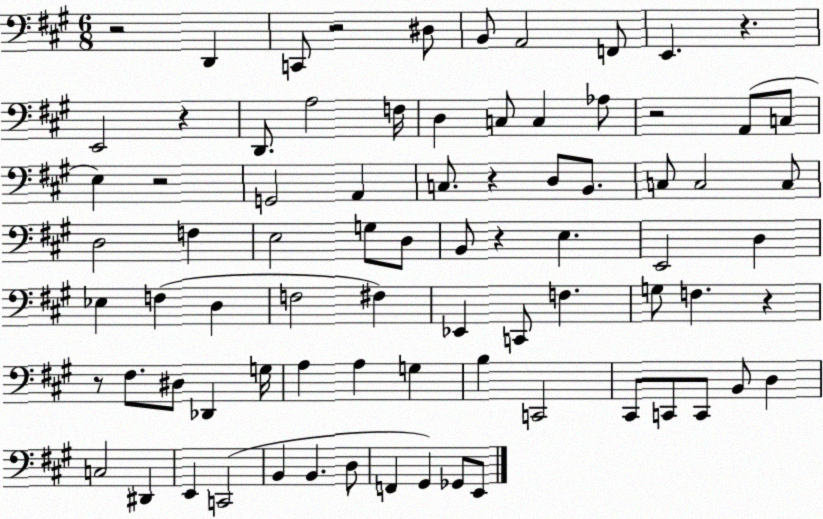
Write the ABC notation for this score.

X:1
T:
M:6/8
L:1/8
K:A clef=bass
z4 D,,2 | =C,, z4 ^D, | B,, A,,4 =F,, | E,,3 z3 |
E,,4 z2 | D,,3/2 A,4 =F,/2 | D,2 =C, =C,2 _A, | z4 (A,, =C, |
E,2) z4 | =G,,4 A,,2 | =C,3/2 z2 D, B,,3/2 | =C, =C,4 =C, |
D,4 =F,2 | E,4 =G, D, | B,, z2 E,3 | E,,4 D,2 |
_E,2 (=F,2 D,2 | =F,4 ^F,2) | _E,,2 =C,, =F,3 | =G, =F,3 z2 |
z F,3/2 ^D, _D,,2 =G,/2 | A,2 A,2 =G,2 | B,2 =C,,4 | C,, =C,, =C,, B,, D,2 |
=C,4 ^D,,2 | E,,2 (=C,,4 | B,,2 B,,3 D, | =F,,2 G,,2) _G,, E,, |]